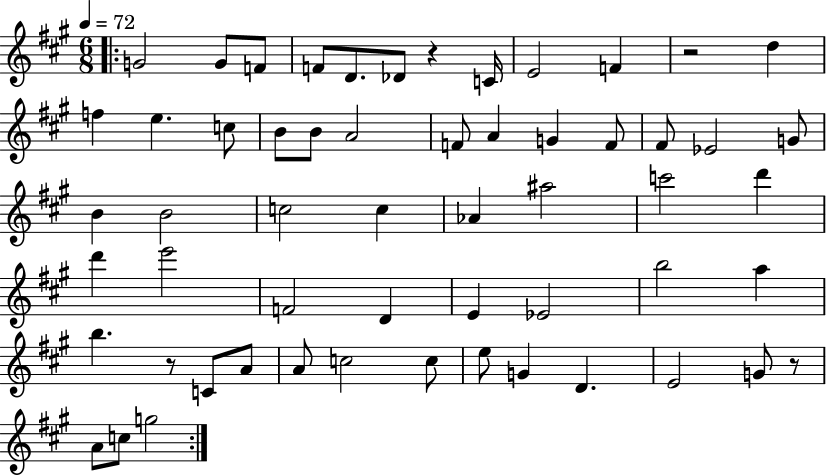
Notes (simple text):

G4/h G4/e F4/e F4/e D4/e. Db4/e R/q C4/s E4/h F4/q R/h D5/q F5/q E5/q. C5/e B4/e B4/e A4/h F4/e A4/q G4/q F4/e F#4/e Eb4/h G4/e B4/q B4/h C5/h C5/q Ab4/q A#5/h C6/h D6/q D6/q E6/h F4/h D4/q E4/q Eb4/h B5/h A5/q B5/q. R/e C4/e A4/e A4/e C5/h C5/e E5/e G4/q D4/q. E4/h G4/e R/e A4/e C5/e G5/h